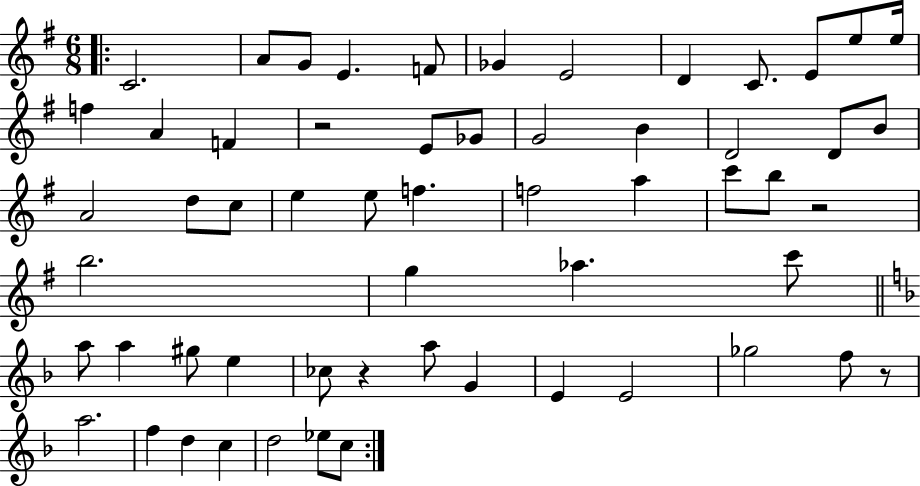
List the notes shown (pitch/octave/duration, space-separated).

C4/h. A4/e G4/e E4/q. F4/e Gb4/q E4/h D4/q C4/e. E4/e E5/e E5/s F5/q A4/q F4/q R/h E4/e Gb4/e G4/h B4/q D4/h D4/e B4/e A4/h D5/e C5/e E5/q E5/e F5/q. F5/h A5/q C6/e B5/e R/h B5/h. G5/q Ab5/q. C6/e A5/e A5/q G#5/e E5/q Cb5/e R/q A5/e G4/q E4/q E4/h Gb5/h F5/e R/e A5/h. F5/q D5/q C5/q D5/h Eb5/e C5/e